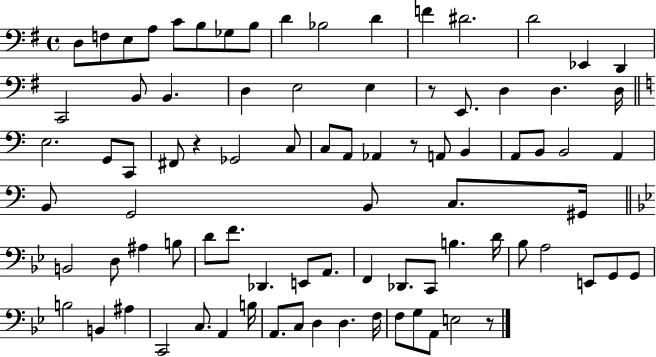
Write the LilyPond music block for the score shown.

{
  \clef bass
  \time 4/4
  \defaultTimeSignature
  \key g \major
  d8 f8 e8 a8 c'8 b8 ges8 b8 | d'4 bes2 d'4 | f'4 dis'2. | d'2 ees,4 d,4 | \break c,2 b,8 b,4. | d4 e2 e4 | r8 e,8. d4 d4. d16 | \bar "||" \break \key c \major e2. g,8 c,8 | fis,8 r4 ges,2 c8 | c8 a,8 aes,4 r8 a,8 b,4 | a,8 b,8 b,2 a,4 | \break b,8 g,2 b,8 c8. gis,16 | \bar "||" \break \key bes \major b,2 d8 ais4 b8 | d'8 f'8. des,4. e,8 a,8. | f,4 des,8. c,8 b4. d'16 | bes8 a2 e,8 g,8 g,8 | \break b2 b,4 ais4 | c,2 c8. a,4 b16 | a,8. c8 d4 d4. f16 | f8 g8 a,8 e2 r8 | \break \bar "|."
}